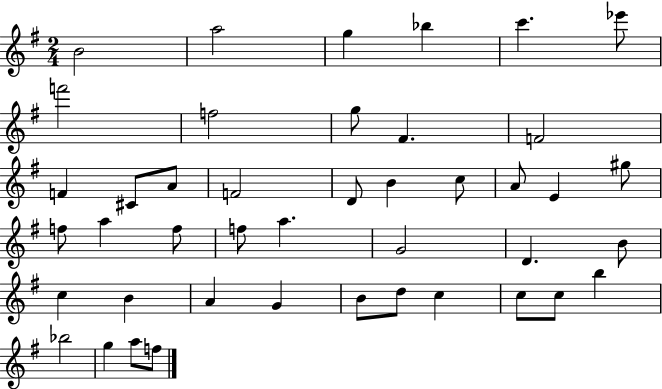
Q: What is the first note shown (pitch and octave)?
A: B4